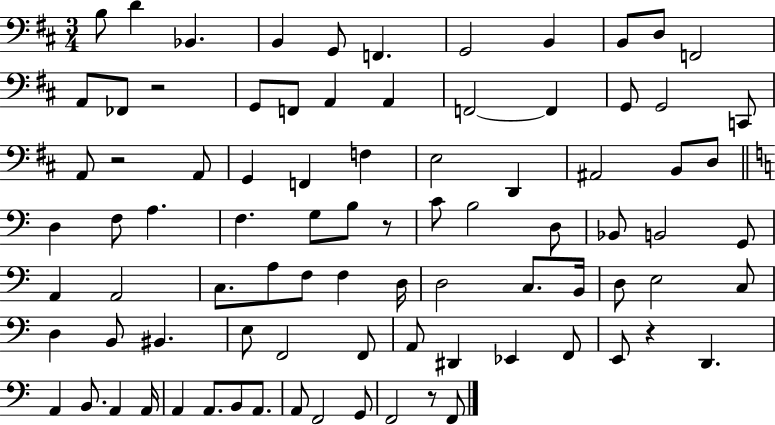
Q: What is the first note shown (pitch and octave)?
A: B3